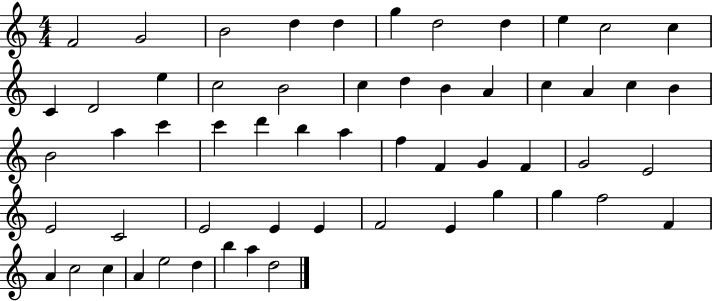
F4/h G4/h B4/h D5/q D5/q G5/q D5/h D5/q E5/q C5/h C5/q C4/q D4/h E5/q C5/h B4/h C5/q D5/q B4/q A4/q C5/q A4/q C5/q B4/q B4/h A5/q C6/q C6/q D6/q B5/q A5/q F5/q F4/q G4/q F4/q G4/h E4/h E4/h C4/h E4/h E4/q E4/q F4/h E4/q G5/q G5/q F5/h F4/q A4/q C5/h C5/q A4/q E5/h D5/q B5/q A5/q D5/h